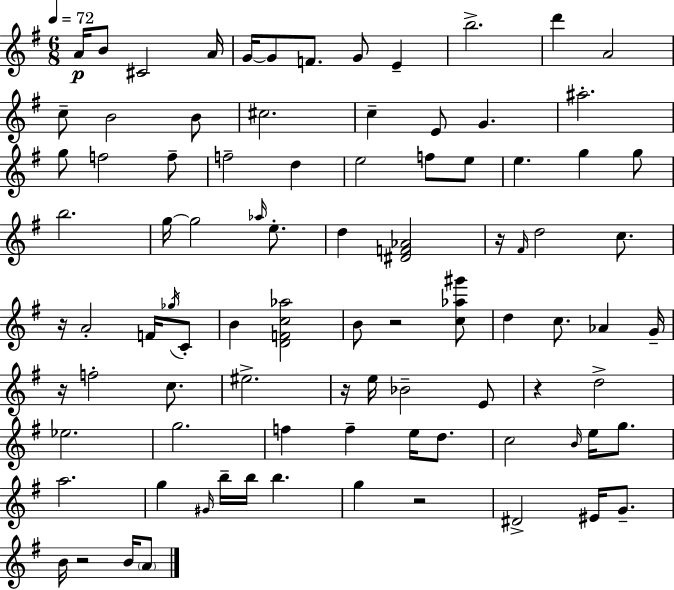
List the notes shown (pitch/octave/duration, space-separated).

A4/s B4/e C#4/h A4/s G4/s G4/e F4/e. G4/e E4/q B5/h. D6/q A4/h C5/e B4/h B4/e C#5/h. C5/q E4/e G4/q. A#5/h. G5/e F5/h F5/e F5/h D5/q E5/h F5/e E5/e E5/q. G5/q G5/e B5/h. G5/s G5/h {Ab5/s} E5/e. D5/q [D#4,F4,Ab4]/h R/s {F#4/s} D5/h C5/e. R/s A4/h F4/s {Gb5/s} C4/e B4/q [D4,F4,C5,Ab5]/h B4/e R/h [C5,Ab5,G#6]/e D5/q C5/e. Ab4/q G4/s R/s F5/h C5/e. E#5/h. R/s E5/s Bb4/h E4/e R/q D5/h Eb5/h. G5/h. F5/q F5/q E5/s D5/e. C5/h {B4/s} E5/s G5/e. A5/h. G5/q {G#4/s} B5/s B5/s B5/q. G5/q R/h D#4/h E#4/s G4/e. B4/s R/h B4/s A4/e